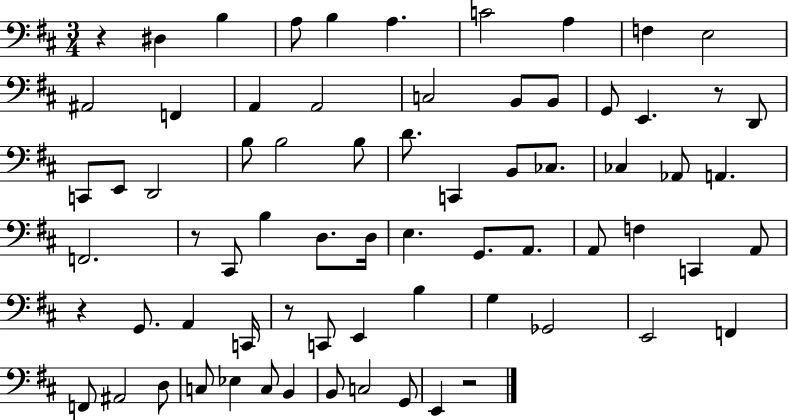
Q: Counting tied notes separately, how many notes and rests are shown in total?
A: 71